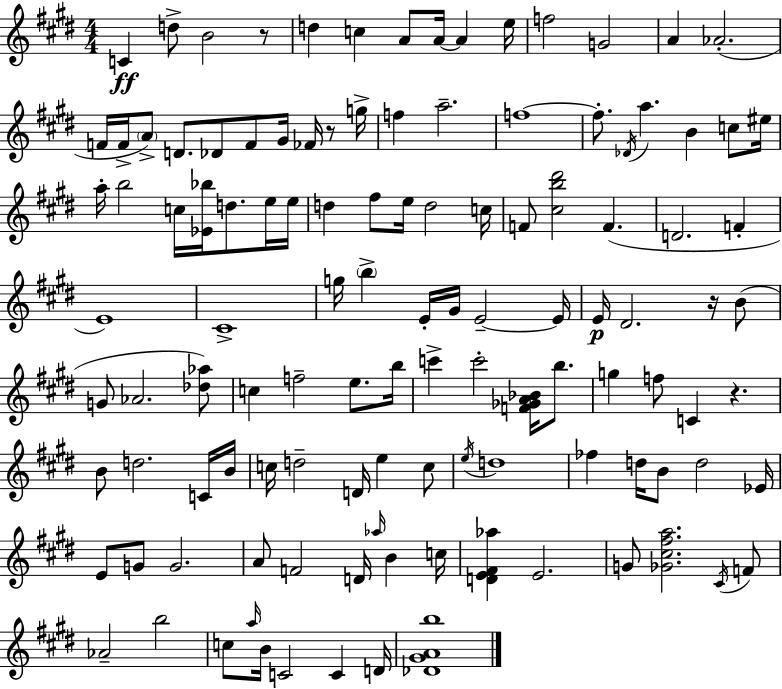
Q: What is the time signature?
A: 4/4